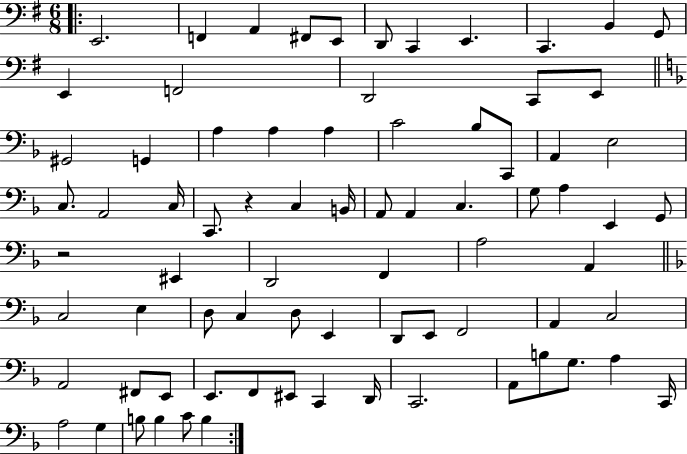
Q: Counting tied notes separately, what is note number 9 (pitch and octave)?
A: C2